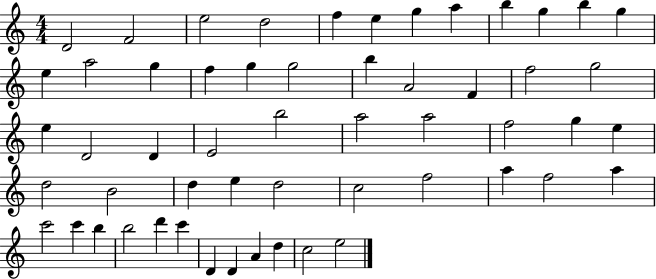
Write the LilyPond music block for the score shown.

{
  \clef treble
  \numericTimeSignature
  \time 4/4
  \key c \major
  d'2 f'2 | e''2 d''2 | f''4 e''4 g''4 a''4 | b''4 g''4 b''4 g''4 | \break e''4 a''2 g''4 | f''4 g''4 g''2 | b''4 a'2 f'4 | f''2 g''2 | \break e''4 d'2 d'4 | e'2 b''2 | a''2 a''2 | f''2 g''4 e''4 | \break d''2 b'2 | d''4 e''4 d''2 | c''2 f''2 | a''4 f''2 a''4 | \break c'''2 c'''4 b''4 | b''2 d'''4 c'''4 | d'4 d'4 a'4 d''4 | c''2 e''2 | \break \bar "|."
}